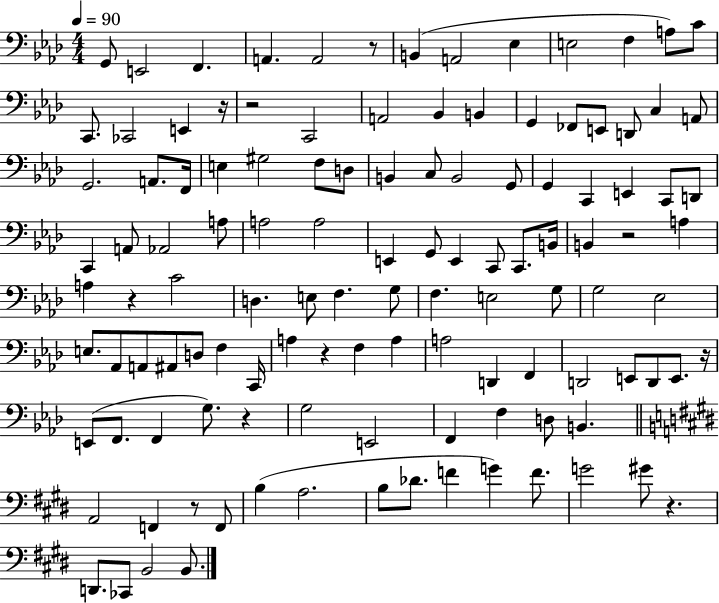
G2/e E2/h F2/q. A2/q. A2/h R/e B2/q A2/h Eb3/q E3/h F3/q A3/e C4/e C2/e. Cb2/h E2/q R/s R/h C2/h A2/h Bb2/q B2/q G2/q Fb2/e E2/e D2/e C3/q A2/e G2/h. A2/e. F2/s E3/q G#3/h F3/e D3/e B2/q C3/e B2/h G2/e G2/q C2/q E2/q C2/e D2/e C2/q A2/e Ab2/h A3/e A3/h A3/h E2/q G2/e E2/q C2/e C2/e. B2/s B2/q R/h A3/q A3/q R/q C4/h D3/q. E3/e F3/q. G3/e F3/q. E3/h G3/e G3/h Eb3/h E3/e. Ab2/e A2/e A#2/e D3/e F3/q C2/s A3/q R/q F3/q A3/q A3/h D2/q F2/q D2/h E2/e D2/e E2/e. R/s E2/e F2/e. F2/q G3/e. R/q G3/h E2/h F2/q F3/q D3/e B2/q. A2/h F2/q R/e F2/e B3/q A3/h. B3/e Db4/e. F4/q G4/q F4/e. G4/h G#4/e R/q. D2/e. Cb2/e B2/h B2/e.